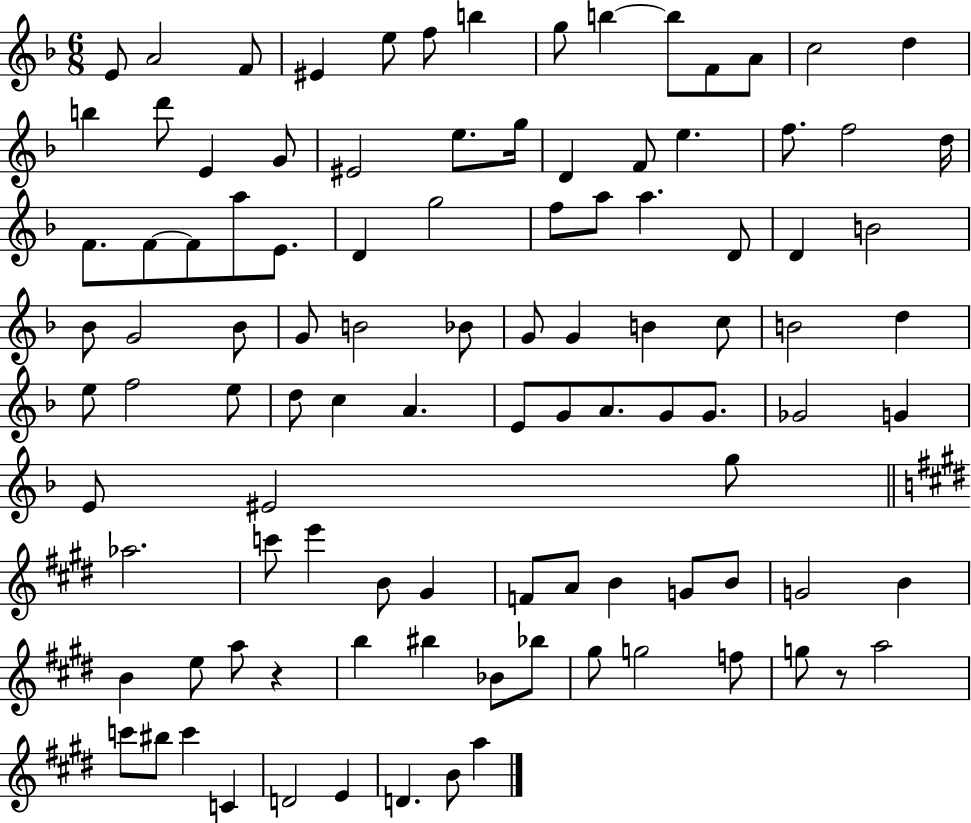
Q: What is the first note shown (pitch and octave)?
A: E4